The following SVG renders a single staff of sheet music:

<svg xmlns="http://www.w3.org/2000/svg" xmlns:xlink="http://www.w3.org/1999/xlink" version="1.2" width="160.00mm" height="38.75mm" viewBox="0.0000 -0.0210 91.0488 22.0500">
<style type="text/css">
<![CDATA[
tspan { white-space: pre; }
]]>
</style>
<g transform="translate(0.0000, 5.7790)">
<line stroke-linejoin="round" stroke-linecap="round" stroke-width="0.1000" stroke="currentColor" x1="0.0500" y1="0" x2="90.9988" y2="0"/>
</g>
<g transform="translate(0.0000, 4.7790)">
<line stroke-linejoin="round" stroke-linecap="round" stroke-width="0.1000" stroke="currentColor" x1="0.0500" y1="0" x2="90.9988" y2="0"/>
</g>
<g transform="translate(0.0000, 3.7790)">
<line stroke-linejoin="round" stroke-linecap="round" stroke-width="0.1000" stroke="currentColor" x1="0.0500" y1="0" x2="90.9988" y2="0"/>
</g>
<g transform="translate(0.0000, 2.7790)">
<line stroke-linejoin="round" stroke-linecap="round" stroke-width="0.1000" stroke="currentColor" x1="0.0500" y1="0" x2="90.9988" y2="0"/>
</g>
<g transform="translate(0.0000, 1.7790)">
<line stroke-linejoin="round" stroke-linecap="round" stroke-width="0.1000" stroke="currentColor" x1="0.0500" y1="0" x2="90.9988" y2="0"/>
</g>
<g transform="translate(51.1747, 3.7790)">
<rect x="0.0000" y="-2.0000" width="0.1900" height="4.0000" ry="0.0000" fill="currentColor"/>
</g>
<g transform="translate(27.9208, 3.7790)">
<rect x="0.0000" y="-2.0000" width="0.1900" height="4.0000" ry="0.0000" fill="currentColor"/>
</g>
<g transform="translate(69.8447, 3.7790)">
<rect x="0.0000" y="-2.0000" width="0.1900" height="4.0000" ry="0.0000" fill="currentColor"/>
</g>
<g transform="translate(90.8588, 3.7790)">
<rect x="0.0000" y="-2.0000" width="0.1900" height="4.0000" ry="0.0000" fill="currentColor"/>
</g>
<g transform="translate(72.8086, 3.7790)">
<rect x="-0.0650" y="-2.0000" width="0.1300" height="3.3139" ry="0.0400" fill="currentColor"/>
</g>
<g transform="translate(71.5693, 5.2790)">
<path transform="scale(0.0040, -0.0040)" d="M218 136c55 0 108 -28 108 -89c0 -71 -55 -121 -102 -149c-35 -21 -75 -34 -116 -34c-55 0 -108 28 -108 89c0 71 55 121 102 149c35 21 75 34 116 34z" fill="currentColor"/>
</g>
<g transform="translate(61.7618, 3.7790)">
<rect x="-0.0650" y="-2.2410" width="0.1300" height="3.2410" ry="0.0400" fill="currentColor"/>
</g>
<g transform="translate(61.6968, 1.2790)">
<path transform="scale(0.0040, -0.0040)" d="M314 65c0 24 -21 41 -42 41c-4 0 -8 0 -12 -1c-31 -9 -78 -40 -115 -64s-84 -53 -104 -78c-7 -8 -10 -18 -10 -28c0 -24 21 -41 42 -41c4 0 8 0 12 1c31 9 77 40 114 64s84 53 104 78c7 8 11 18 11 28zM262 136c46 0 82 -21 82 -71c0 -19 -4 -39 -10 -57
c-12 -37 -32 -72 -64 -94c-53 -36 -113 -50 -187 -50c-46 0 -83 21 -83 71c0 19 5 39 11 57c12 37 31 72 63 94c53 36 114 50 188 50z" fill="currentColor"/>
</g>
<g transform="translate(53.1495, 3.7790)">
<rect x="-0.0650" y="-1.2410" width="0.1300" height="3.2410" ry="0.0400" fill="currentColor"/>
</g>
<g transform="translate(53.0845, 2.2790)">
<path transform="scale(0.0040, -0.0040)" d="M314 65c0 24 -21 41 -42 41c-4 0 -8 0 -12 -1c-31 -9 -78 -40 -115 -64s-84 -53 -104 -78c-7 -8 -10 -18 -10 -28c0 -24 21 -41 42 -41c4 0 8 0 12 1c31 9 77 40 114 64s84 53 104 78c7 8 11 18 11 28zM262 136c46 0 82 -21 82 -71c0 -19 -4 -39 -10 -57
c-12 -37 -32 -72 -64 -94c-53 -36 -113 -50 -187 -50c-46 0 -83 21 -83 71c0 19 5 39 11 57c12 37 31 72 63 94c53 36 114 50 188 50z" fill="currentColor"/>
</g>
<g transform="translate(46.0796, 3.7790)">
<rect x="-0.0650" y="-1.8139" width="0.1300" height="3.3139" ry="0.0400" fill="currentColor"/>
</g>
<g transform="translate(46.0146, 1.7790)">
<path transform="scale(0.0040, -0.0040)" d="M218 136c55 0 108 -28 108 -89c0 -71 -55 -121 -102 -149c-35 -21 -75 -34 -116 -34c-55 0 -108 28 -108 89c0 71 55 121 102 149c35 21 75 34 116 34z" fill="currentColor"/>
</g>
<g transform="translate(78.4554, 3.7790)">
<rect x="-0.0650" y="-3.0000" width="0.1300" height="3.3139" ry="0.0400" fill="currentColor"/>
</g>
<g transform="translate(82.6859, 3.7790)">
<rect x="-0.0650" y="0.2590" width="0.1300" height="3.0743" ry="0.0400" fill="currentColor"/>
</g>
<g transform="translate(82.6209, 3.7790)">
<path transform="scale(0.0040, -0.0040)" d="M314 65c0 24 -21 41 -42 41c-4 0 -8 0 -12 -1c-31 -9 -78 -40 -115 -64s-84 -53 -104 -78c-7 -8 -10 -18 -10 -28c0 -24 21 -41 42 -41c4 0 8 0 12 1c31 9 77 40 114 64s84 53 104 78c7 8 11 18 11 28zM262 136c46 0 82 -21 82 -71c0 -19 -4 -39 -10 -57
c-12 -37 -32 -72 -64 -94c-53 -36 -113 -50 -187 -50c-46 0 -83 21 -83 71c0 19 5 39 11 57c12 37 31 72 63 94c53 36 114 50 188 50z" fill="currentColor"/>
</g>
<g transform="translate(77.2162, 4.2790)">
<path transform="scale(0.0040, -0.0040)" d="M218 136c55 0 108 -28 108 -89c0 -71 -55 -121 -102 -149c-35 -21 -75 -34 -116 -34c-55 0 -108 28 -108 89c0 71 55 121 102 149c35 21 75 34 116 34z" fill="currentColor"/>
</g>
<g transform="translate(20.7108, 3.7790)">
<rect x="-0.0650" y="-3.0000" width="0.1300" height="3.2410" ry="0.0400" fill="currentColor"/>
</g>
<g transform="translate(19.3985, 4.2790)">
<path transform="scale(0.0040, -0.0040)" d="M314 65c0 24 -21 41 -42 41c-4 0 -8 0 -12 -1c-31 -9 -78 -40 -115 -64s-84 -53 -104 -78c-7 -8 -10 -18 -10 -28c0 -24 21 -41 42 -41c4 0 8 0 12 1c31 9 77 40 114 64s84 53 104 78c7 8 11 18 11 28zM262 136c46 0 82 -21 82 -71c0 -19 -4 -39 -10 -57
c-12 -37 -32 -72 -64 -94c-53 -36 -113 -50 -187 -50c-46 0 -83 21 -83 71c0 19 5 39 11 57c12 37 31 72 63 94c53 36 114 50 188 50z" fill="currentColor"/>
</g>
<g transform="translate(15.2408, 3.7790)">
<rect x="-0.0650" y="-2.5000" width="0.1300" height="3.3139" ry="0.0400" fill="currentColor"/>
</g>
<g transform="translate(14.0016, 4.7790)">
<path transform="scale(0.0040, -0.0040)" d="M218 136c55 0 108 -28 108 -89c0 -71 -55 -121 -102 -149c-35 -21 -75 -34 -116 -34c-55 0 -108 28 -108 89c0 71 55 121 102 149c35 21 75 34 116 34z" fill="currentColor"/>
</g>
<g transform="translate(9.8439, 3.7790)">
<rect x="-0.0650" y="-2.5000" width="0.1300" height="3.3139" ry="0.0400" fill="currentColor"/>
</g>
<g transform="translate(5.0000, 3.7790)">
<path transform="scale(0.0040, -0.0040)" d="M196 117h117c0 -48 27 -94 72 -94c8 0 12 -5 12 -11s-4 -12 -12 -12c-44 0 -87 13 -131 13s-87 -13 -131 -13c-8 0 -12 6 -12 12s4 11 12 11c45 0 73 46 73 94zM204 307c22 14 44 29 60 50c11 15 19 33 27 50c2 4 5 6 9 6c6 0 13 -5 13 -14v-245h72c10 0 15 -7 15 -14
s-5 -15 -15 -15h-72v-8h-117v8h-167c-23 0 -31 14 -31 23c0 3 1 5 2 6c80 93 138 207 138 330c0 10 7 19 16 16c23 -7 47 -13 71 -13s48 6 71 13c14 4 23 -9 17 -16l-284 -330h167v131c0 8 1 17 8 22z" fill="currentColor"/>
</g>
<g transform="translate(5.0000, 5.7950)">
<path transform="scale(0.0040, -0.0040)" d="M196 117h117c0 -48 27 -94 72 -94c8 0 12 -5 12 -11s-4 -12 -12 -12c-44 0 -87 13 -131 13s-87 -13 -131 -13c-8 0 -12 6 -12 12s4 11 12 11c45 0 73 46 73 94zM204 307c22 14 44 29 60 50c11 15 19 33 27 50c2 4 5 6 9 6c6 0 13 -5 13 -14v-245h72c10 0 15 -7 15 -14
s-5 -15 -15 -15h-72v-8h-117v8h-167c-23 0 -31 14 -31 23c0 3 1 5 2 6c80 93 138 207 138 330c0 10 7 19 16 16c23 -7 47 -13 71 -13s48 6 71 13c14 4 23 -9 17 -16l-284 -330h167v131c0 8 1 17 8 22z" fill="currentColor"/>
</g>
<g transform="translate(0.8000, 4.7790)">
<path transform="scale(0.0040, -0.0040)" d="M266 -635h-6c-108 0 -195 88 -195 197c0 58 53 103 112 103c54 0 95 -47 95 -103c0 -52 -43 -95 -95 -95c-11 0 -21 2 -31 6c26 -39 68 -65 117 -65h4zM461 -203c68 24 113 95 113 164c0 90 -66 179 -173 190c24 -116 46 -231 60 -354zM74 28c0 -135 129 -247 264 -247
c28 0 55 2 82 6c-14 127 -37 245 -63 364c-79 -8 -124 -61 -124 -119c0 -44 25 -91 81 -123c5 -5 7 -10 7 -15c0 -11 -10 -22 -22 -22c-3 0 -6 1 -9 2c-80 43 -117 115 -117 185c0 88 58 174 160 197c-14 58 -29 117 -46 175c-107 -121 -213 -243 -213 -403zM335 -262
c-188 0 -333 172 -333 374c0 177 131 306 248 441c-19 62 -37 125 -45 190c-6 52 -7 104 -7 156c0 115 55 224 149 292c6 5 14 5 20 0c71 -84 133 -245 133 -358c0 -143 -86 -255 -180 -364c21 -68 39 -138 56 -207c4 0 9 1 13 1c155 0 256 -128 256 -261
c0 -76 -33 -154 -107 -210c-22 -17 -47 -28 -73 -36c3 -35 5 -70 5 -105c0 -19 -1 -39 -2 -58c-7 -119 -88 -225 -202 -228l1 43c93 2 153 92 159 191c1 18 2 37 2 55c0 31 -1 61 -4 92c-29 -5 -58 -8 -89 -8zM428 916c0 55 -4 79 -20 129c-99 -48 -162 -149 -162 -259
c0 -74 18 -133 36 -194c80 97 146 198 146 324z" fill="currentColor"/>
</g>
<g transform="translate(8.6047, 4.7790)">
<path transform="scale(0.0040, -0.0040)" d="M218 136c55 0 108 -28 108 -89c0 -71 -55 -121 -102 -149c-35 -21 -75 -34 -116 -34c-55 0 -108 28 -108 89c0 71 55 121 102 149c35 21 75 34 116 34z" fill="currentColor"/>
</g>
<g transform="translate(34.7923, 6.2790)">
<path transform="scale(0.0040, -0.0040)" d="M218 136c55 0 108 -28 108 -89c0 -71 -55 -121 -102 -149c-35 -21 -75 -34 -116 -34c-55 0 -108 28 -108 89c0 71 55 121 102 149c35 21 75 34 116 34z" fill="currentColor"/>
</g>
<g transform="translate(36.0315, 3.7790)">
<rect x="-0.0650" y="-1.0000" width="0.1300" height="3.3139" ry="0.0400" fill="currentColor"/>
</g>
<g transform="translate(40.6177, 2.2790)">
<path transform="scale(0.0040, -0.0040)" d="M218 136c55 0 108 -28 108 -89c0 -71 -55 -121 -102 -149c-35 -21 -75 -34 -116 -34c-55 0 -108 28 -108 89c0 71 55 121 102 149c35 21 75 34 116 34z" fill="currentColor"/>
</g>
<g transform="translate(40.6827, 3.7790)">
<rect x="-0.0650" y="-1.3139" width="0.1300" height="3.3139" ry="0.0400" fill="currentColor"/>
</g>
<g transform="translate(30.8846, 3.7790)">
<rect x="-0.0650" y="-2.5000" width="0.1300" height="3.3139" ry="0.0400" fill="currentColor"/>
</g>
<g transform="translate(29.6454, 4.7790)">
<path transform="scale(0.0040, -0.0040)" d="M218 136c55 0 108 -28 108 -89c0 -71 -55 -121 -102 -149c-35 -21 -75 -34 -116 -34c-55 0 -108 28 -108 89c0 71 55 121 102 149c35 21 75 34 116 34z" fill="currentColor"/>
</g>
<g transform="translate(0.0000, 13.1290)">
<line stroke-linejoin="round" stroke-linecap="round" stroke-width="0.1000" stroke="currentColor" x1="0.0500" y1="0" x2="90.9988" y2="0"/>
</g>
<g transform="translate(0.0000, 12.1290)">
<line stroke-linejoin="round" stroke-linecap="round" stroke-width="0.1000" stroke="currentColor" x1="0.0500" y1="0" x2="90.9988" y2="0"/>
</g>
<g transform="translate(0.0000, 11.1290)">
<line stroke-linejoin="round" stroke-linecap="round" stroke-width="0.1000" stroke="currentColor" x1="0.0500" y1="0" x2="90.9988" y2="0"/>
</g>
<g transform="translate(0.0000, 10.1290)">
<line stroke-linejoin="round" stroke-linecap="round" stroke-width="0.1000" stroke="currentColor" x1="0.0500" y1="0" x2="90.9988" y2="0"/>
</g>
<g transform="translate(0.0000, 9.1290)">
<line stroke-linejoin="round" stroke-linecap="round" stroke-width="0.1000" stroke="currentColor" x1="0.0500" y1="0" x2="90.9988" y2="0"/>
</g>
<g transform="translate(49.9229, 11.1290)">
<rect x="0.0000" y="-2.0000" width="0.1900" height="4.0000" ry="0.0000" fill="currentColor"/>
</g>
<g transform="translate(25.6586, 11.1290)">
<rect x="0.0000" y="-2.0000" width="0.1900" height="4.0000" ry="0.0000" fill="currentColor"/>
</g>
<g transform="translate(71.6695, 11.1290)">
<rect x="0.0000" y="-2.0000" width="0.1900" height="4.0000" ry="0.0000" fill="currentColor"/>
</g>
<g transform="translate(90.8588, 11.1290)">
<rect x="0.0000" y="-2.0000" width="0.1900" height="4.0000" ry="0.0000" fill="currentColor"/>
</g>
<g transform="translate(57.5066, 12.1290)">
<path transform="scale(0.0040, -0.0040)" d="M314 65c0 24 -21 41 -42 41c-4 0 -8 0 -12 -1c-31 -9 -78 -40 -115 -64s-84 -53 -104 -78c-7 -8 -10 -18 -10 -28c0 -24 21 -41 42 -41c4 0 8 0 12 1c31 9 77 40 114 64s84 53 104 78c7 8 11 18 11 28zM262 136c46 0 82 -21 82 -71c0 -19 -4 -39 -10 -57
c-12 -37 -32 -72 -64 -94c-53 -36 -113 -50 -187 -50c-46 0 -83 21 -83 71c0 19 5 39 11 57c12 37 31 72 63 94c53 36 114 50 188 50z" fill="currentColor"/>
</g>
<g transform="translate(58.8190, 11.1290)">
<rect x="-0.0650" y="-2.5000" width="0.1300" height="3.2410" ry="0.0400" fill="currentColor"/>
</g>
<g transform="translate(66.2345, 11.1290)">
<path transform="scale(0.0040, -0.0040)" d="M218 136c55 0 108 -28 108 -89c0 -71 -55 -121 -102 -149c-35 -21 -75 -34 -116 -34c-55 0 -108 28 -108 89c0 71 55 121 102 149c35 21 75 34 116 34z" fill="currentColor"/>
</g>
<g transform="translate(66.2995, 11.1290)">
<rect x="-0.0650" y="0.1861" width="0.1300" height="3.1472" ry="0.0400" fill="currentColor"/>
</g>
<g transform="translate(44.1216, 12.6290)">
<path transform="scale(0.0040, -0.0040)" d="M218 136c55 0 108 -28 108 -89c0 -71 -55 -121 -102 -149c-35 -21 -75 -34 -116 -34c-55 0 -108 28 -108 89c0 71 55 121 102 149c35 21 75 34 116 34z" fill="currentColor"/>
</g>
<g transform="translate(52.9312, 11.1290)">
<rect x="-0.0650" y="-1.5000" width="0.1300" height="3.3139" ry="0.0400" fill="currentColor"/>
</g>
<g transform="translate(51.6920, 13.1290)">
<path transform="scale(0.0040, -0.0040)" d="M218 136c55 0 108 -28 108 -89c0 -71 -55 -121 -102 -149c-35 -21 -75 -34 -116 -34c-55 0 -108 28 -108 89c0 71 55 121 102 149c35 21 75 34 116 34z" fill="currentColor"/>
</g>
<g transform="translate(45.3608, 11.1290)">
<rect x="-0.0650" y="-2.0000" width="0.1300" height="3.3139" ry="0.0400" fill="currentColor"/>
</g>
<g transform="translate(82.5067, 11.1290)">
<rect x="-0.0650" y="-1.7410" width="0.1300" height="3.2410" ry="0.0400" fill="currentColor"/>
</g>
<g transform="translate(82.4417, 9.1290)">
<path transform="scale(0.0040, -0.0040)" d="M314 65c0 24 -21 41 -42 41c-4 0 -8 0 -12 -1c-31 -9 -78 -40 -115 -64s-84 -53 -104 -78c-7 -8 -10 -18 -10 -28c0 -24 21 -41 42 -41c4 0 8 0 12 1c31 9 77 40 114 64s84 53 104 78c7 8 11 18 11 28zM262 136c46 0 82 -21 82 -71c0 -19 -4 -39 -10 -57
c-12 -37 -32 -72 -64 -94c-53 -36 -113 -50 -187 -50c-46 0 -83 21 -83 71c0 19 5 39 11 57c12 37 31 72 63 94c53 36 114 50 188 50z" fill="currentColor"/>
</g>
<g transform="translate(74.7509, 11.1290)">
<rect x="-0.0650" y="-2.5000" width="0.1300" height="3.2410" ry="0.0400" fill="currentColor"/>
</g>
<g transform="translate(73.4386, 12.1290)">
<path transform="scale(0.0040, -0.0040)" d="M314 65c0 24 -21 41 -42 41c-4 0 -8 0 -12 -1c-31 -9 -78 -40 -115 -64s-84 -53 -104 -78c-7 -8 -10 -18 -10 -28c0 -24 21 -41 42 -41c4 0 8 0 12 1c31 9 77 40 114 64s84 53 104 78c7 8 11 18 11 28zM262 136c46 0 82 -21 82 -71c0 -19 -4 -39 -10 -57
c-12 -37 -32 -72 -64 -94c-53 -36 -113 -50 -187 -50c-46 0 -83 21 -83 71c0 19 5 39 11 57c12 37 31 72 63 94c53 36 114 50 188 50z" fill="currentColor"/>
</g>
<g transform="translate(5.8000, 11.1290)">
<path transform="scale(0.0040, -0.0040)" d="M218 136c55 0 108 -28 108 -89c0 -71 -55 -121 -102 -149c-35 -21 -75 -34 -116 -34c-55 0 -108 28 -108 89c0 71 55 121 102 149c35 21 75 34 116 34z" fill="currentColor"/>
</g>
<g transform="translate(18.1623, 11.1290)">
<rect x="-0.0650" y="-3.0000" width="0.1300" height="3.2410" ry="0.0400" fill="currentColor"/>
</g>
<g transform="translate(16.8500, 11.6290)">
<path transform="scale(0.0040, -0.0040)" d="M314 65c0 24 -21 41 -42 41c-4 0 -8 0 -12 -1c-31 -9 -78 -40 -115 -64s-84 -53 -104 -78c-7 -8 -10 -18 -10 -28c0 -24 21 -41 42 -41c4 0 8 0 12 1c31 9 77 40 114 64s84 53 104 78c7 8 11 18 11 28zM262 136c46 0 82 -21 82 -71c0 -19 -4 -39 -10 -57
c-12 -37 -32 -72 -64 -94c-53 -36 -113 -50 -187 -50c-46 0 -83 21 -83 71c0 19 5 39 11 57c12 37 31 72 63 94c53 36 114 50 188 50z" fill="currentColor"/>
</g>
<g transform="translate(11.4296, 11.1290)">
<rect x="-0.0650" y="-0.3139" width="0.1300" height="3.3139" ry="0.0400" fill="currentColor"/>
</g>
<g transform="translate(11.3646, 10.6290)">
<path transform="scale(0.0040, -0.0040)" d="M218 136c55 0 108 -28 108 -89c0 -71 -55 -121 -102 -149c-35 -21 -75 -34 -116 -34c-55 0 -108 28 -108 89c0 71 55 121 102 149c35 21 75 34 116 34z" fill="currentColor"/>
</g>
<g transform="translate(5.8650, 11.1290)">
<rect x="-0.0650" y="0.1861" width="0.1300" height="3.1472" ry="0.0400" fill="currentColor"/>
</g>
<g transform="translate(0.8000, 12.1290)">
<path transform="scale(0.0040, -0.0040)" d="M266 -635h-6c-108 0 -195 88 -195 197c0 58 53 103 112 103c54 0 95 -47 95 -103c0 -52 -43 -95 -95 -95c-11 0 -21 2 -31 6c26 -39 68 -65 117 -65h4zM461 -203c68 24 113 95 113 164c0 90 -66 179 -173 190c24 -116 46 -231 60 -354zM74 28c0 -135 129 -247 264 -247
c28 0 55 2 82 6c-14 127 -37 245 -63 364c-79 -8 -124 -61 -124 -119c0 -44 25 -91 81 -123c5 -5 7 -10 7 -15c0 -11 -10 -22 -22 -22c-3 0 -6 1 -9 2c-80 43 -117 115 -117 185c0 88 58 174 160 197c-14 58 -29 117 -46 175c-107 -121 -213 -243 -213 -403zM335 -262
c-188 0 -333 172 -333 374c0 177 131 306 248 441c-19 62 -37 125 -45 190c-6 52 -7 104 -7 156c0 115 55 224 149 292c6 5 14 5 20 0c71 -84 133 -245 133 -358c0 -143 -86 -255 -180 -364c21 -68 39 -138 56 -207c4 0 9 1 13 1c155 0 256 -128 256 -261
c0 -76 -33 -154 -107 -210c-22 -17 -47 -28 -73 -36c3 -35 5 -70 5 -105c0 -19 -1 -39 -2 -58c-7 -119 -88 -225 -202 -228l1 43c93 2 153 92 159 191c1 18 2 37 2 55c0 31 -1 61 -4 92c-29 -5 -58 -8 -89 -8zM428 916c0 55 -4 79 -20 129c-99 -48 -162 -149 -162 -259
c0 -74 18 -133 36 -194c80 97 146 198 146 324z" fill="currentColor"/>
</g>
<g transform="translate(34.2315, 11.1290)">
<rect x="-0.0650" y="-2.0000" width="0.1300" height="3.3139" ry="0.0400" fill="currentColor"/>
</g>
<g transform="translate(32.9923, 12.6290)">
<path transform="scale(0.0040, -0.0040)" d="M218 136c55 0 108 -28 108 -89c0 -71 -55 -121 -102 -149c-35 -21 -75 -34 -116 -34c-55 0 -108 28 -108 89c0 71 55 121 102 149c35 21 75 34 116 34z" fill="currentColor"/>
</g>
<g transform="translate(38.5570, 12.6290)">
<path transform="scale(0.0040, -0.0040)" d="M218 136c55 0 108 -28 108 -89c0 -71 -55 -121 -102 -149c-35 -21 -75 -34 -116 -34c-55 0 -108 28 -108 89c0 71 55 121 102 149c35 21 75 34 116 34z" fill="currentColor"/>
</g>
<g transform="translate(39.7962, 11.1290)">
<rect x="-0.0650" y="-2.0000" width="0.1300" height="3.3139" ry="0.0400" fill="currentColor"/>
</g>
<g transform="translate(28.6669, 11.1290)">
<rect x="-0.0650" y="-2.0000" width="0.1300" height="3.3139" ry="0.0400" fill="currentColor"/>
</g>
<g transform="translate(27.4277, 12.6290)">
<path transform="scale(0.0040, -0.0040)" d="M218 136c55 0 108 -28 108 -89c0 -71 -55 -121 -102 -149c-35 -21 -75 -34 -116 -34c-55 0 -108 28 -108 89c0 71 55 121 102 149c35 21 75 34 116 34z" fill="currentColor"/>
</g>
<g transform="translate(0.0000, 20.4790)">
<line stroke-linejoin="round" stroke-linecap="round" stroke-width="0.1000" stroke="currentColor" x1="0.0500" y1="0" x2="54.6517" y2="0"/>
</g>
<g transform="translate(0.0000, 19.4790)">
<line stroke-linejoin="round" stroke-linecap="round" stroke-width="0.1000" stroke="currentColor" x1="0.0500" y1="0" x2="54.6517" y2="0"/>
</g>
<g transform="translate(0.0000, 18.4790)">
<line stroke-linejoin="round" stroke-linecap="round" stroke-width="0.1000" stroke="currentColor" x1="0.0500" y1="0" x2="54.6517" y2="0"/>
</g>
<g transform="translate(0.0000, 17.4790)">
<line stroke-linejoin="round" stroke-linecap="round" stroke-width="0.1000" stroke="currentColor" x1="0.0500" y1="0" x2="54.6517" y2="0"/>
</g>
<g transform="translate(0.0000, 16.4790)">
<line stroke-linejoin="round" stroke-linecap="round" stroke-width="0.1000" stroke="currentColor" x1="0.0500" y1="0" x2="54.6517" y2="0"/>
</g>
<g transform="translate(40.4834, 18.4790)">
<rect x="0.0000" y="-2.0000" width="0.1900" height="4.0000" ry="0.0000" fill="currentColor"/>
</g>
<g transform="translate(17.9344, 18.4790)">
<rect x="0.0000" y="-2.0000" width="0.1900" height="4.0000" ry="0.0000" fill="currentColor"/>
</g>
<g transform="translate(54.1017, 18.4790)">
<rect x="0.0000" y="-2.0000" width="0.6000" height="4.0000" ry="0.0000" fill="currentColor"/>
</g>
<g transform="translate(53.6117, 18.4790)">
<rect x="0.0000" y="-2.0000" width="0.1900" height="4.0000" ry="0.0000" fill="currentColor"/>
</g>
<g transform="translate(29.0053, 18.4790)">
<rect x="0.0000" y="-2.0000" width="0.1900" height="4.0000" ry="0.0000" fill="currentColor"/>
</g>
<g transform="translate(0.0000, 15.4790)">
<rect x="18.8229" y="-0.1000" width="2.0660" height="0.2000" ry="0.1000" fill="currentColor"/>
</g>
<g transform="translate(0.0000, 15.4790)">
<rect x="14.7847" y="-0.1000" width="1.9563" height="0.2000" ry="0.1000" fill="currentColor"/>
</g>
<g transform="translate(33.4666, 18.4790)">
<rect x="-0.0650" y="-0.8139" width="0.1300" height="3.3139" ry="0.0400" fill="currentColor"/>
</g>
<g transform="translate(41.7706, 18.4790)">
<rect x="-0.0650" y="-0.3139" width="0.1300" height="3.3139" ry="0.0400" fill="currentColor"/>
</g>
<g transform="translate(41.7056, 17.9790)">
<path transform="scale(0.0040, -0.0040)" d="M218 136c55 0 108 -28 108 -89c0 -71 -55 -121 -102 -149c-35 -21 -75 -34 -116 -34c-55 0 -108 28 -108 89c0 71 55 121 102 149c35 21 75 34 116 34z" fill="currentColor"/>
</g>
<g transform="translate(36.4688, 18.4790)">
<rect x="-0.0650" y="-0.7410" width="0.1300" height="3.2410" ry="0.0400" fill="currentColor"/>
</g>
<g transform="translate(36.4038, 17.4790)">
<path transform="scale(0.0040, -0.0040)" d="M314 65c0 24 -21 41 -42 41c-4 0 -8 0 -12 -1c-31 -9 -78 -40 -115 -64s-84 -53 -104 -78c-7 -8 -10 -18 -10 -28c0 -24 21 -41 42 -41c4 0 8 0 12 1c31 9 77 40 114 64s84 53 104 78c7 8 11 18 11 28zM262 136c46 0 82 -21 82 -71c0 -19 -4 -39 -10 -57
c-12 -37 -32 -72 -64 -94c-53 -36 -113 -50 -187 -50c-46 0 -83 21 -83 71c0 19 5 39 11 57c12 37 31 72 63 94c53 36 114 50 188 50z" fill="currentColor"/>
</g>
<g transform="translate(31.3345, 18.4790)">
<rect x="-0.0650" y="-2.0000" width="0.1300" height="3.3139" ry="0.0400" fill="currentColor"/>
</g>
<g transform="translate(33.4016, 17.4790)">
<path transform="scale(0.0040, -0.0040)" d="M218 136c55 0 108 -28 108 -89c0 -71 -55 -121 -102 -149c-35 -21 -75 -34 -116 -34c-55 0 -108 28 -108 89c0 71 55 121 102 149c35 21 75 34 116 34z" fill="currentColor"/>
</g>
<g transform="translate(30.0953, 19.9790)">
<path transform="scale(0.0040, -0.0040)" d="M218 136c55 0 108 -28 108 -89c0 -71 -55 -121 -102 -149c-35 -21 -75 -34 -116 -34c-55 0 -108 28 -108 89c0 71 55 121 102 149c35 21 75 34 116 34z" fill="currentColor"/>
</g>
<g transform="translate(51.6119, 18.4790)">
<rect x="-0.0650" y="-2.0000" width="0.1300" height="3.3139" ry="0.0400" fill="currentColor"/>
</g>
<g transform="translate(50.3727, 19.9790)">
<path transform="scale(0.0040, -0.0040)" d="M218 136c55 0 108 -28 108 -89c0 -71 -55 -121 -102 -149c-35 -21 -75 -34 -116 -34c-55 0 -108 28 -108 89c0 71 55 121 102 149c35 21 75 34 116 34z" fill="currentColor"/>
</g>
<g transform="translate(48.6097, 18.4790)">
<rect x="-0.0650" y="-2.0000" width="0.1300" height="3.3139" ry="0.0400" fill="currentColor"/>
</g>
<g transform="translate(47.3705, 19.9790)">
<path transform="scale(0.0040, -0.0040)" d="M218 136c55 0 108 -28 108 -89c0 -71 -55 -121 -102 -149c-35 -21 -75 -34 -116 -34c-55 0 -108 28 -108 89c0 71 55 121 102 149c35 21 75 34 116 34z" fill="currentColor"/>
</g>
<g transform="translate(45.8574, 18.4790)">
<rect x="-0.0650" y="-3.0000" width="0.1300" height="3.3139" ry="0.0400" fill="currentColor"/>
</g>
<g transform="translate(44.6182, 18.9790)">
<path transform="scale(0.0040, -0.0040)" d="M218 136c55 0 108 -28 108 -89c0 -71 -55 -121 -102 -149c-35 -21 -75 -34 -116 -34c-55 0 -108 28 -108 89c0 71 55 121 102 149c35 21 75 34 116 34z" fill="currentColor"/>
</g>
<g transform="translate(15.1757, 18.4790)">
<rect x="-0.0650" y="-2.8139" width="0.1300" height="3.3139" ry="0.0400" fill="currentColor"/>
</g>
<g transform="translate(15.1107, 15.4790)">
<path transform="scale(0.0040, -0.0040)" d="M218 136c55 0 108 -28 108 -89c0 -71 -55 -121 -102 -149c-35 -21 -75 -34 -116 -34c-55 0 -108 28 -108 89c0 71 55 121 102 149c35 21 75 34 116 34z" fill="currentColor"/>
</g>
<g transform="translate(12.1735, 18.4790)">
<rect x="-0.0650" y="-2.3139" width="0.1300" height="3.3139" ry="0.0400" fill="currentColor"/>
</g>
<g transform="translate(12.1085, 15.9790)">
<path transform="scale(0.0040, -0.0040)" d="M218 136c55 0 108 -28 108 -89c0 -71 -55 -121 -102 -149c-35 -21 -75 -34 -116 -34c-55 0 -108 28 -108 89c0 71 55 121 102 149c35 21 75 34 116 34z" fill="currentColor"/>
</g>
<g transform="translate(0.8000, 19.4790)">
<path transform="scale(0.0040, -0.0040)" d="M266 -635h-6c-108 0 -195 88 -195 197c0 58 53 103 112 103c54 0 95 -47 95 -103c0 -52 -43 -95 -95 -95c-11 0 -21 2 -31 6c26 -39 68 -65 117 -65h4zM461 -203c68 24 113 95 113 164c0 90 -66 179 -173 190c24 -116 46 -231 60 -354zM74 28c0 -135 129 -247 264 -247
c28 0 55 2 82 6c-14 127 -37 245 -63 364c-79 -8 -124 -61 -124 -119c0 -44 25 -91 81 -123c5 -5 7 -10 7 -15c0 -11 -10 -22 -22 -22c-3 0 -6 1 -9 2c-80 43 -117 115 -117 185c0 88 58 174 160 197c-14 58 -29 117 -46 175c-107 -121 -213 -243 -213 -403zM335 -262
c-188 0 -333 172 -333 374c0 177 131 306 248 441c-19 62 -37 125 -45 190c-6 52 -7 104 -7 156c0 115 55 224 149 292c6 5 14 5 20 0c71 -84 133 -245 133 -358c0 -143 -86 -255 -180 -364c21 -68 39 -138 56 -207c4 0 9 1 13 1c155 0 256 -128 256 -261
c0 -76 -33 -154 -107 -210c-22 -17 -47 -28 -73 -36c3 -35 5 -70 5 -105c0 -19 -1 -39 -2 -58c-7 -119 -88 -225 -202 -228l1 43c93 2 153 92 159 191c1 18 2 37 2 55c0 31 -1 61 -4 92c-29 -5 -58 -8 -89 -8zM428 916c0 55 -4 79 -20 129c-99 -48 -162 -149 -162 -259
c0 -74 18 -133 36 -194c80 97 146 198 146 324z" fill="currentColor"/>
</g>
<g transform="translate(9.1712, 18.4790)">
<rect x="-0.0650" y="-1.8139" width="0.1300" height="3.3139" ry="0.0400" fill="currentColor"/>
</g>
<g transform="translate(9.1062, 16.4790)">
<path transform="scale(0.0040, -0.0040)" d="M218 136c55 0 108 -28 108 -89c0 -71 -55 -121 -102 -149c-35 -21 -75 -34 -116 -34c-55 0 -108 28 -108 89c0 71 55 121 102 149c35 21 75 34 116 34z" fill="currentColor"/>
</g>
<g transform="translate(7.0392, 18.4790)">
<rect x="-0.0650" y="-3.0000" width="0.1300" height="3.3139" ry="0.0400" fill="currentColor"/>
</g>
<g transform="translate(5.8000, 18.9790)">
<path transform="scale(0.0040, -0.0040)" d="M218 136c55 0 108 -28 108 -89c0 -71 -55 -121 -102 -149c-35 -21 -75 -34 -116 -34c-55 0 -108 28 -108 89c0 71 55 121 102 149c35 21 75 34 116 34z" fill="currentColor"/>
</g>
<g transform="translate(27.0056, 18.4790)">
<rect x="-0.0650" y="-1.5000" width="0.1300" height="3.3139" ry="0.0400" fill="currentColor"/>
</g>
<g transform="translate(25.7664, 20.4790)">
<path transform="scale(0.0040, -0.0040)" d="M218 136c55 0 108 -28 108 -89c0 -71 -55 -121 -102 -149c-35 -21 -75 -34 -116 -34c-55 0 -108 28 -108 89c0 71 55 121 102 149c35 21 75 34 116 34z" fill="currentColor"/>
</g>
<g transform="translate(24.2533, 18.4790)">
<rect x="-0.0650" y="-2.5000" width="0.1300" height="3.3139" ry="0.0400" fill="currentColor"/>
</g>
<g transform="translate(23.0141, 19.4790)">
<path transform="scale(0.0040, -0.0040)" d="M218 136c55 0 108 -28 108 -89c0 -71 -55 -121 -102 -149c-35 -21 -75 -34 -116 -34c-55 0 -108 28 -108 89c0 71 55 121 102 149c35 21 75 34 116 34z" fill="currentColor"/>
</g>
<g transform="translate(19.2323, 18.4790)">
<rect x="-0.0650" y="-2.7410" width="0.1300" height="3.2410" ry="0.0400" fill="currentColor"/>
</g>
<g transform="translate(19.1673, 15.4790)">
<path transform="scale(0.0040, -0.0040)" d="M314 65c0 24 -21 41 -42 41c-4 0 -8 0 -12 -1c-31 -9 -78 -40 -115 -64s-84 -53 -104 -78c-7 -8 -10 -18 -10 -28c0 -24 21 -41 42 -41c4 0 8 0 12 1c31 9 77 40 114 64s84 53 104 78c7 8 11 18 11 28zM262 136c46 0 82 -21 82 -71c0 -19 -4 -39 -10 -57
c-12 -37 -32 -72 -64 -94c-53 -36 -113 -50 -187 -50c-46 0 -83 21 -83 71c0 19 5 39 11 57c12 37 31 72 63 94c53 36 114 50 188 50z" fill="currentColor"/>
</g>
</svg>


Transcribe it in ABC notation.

X:1
T:
M:4/4
L:1/8
K:C
G2 G2 A4 | G2 D2 e2 f2 | e4 g4 | F2 A2 B4 |
B2 c2 A4 | F2 F2 F2 F2 | E2 G4 B2 | G4 f4 |
A2 f2 g2 a2 | a4 G2 E2 | F2 d2 d4 | c2 A2 F2 F2 |]